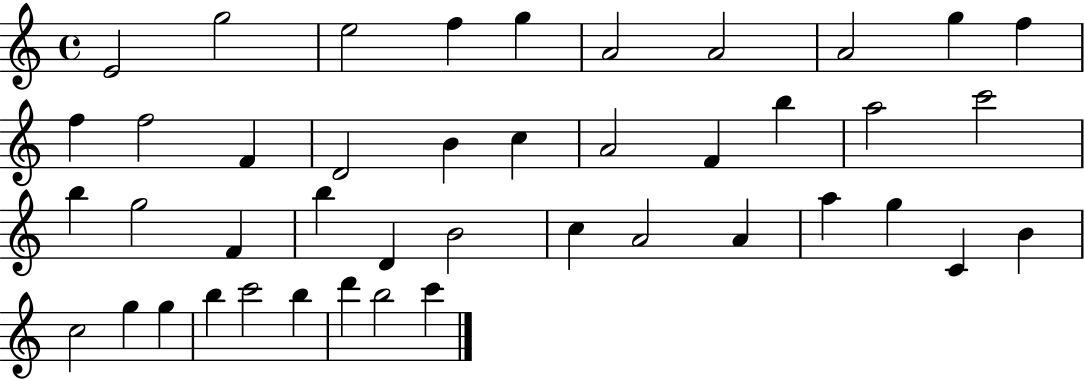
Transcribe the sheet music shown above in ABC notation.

X:1
T:
M:C
L:1/8
K:C
E4 g4 | e4 f2 g2 | A4 A4 | A4 g2 f2 |
f2 f4 F2 | D4 B2 c2 | A4 F2 b2 | a4 c'4 |
b2 g4 F2 | b2 D2 B4 | c2 A4 A2 | a2 g2 C2 B2 |
c4 g2 g2 | b2 c'4 b2 | d'2 b4 c'2 |]